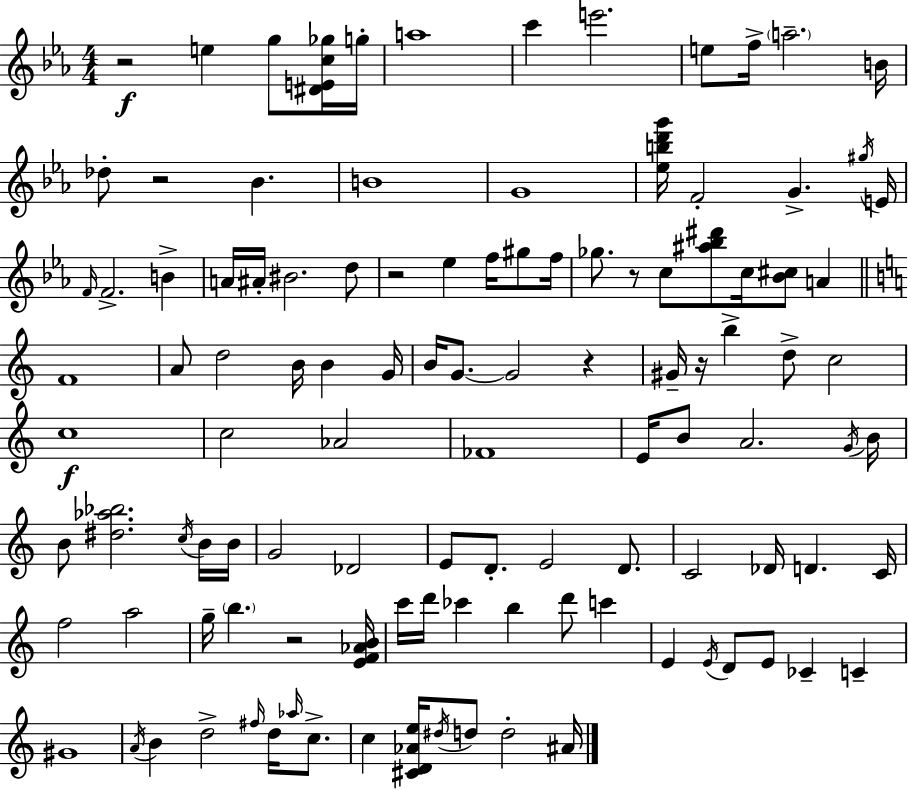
R/h E5/q G5/e [D#4,E4,C5,Gb5]/s G5/s A5/w C6/q E6/h. E5/e F5/s A5/h. B4/s Db5/e R/h Bb4/q. B4/w G4/w [Eb5,B5,D6,G6]/s F4/h G4/q. {G#5/s} E4/s {F4/s} F4/h. B4/q A4/s A#4/s B#4/h. D5/e R/h Eb5/q F5/s G#5/e F5/s Gb5/e. R/e C5/e [A#5,Bb5,D#6]/e C5/s [Bb4,C#5]/e A4/q F4/w A4/e D5/h B4/s B4/q G4/s B4/s G4/e. G4/h R/q G#4/s R/s B5/q D5/e C5/h C5/w C5/h Ab4/h Fb4/w E4/s B4/e A4/h. {G4/s} B4/s B4/e [D#5,Ab5,Bb5]/h. {C5/s} B4/s B4/s G4/h Db4/h E4/e D4/e. E4/h D4/e. C4/h Db4/s D4/q. C4/s F5/h A5/h G5/s B5/q. R/h [E4,F4,Ab4,B4]/s C6/s D6/s Cb6/q B5/q D6/e C6/q E4/q {E4/s} D4/e E4/e Cb4/q C4/q G#4/w {A4/s} B4/q D5/h {F#5/s} D5/s {Ab5/s} C5/e. C5/q [C#4,D4,Ab4,E5]/s {D#5/s} D5/e D5/h A#4/s